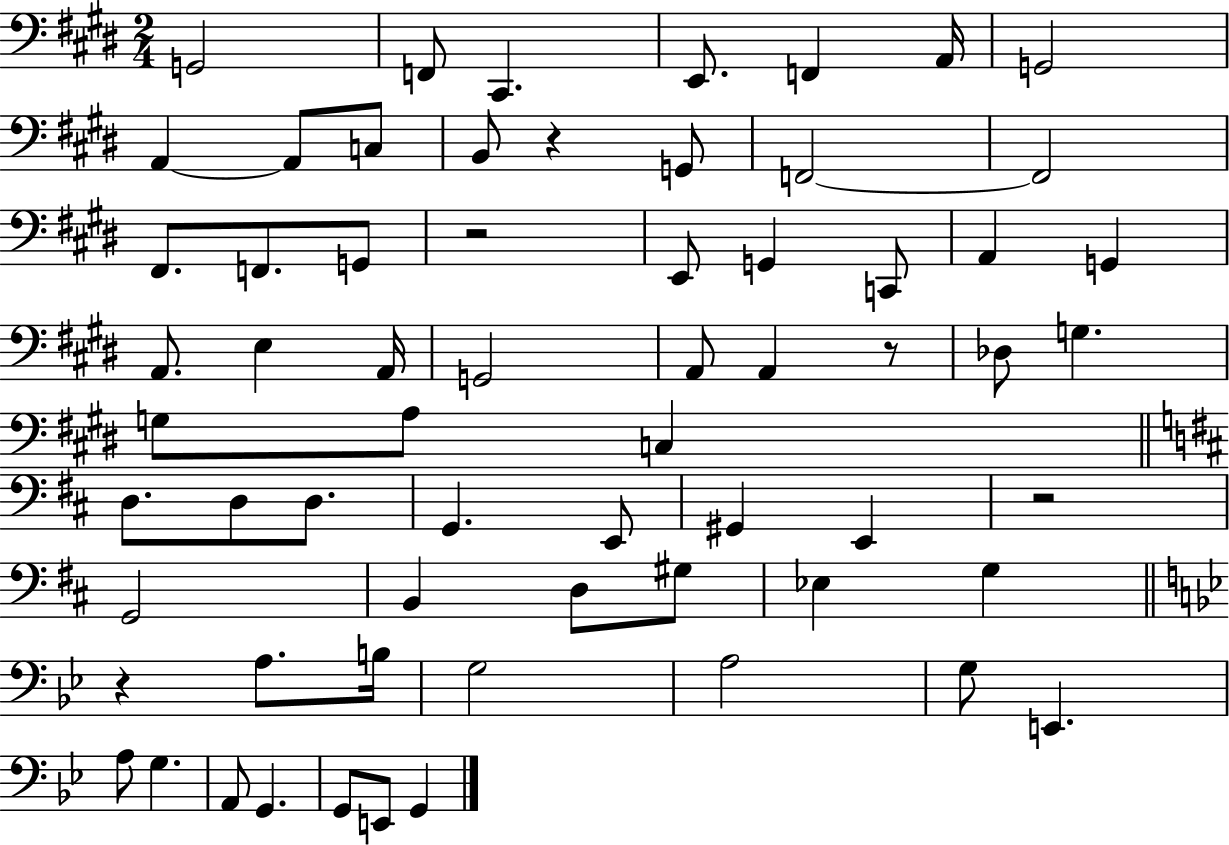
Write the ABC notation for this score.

X:1
T:
M:2/4
L:1/8
K:E clef=bass
=G,,4 | =F,, C,,3 | E,,3/2 =F,,2 A,,/2 | =G,,4 |
A,,2- A,, =C, | B,, z2 =G,, | =F,,4- | =F,,4 |
F,,3/2 =F,,3/2 =G,, | z4 | E,, =G,,2 =C,, | A,,2 =G,,2 |
A,,3/2 E,2 A,,/2 | =G,,4 | A,, A,,2 z | _D, =G,3 |
=G, A, =C,2 ||
K:D clef=bass
D,3/2 D, D,3/2 | G,,3 E,, | ^G,,2 E,,2 | z4 |
G,,4 | B,,2 D, ^G, | _E,2 G,2 ||
K:Gm clef=bass
z2 A,3/2 =B,/2 | G,4 | A,4 | G, =E,,3 |
A, G,3 | A,, G,,3 | G,, =E,, G,,2 |]